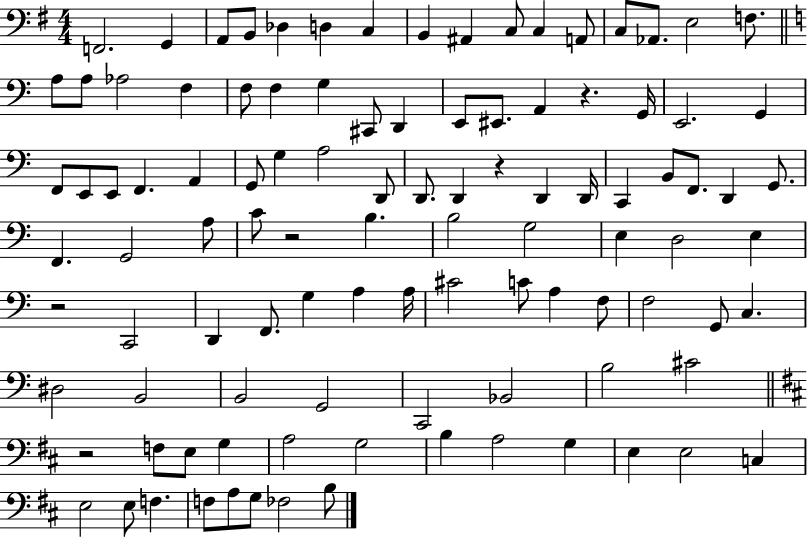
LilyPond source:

{
  \clef bass
  \numericTimeSignature
  \time 4/4
  \key g \major
  f,2. g,4 | a,8 b,8 des4 d4 c4 | b,4 ais,4 c8 c4 a,8 | c8 aes,8. e2 f8. | \break \bar "||" \break \key c \major a8 a8 aes2 f4 | f8 f4 g4 cis,8 d,4 | e,8 eis,8. a,4 r4. g,16 | e,2. g,4 | \break f,8 e,8 e,8 f,4. a,4 | g,8 g4 a2 d,8 | d,8. d,4 r4 d,4 d,16 | c,4 b,8 f,8. d,4 g,8. | \break f,4. g,2 a8 | c'8 r2 b4. | b2 g2 | e4 d2 e4 | \break r2 c,2 | d,4 f,8. g4 a4 a16 | cis'2 c'8 a4 f8 | f2 g,8 c4. | \break dis2 b,2 | b,2 g,2 | c,2 bes,2 | b2 cis'2 | \break \bar "||" \break \key d \major r2 f8 e8 g4 | a2 g2 | b4 a2 g4 | e4 e2 c4 | \break e2 e8 f4. | f8 a8 g8 fes2 b8 | \bar "|."
}